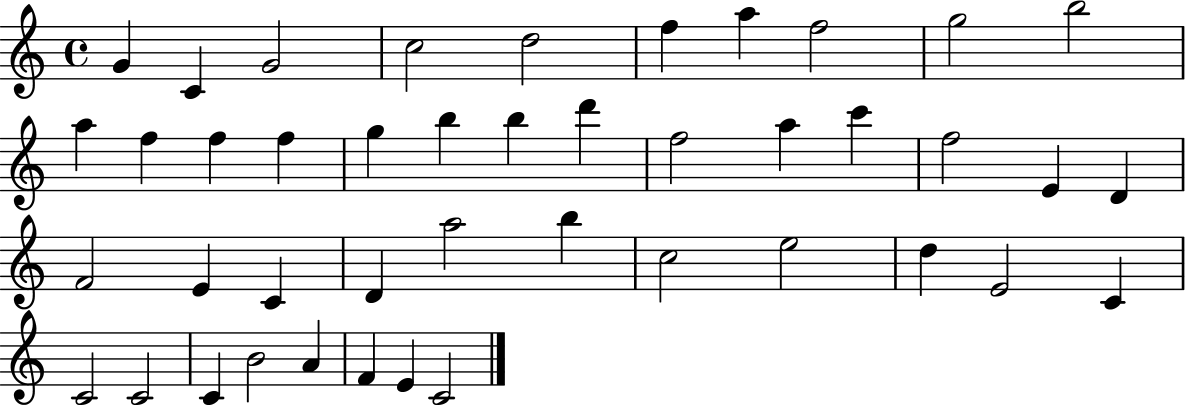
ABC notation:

X:1
T:
M:C
L:1/8
K:C
G2 C2 G4 | c4 d4 | f2 a2 f4 | g4 b4 |
a2 f2 f2 f2 | g2 b2 b2 d'2 | f4 a2 c'2 | f4 E2 D2 |
F4 E2 C2 | D2 a4 b2 | c4 e4 | d2 E4 C2 |
C4 C4 | C2 B4 A2 | F2 E2 C4 |]